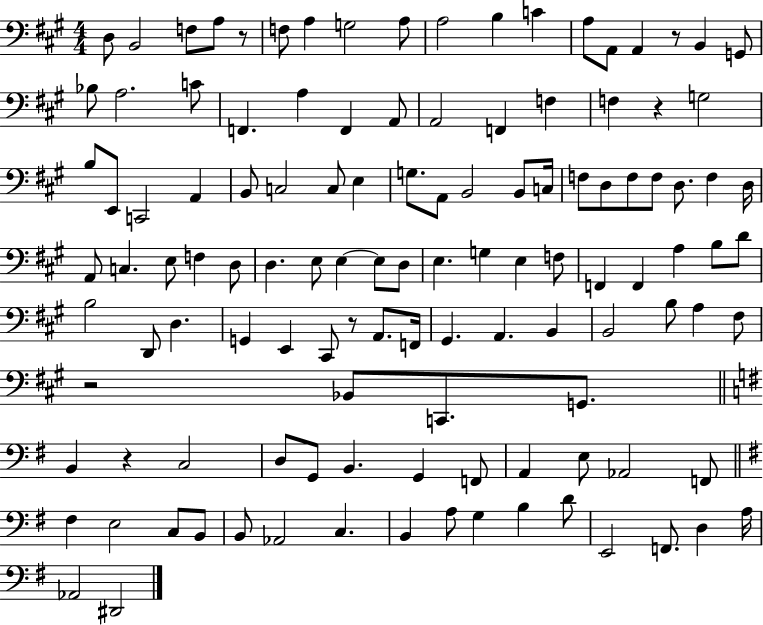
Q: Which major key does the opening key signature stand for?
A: A major